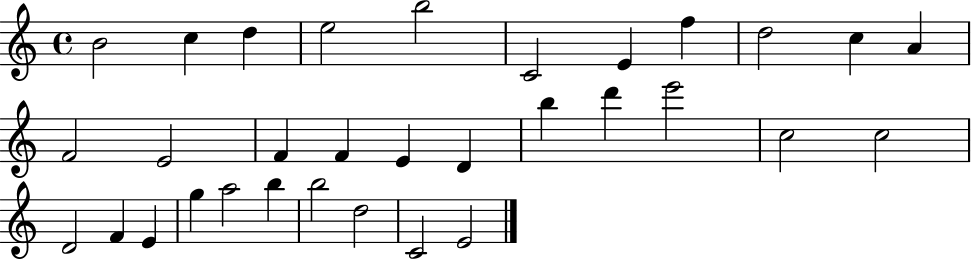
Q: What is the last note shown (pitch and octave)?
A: E4